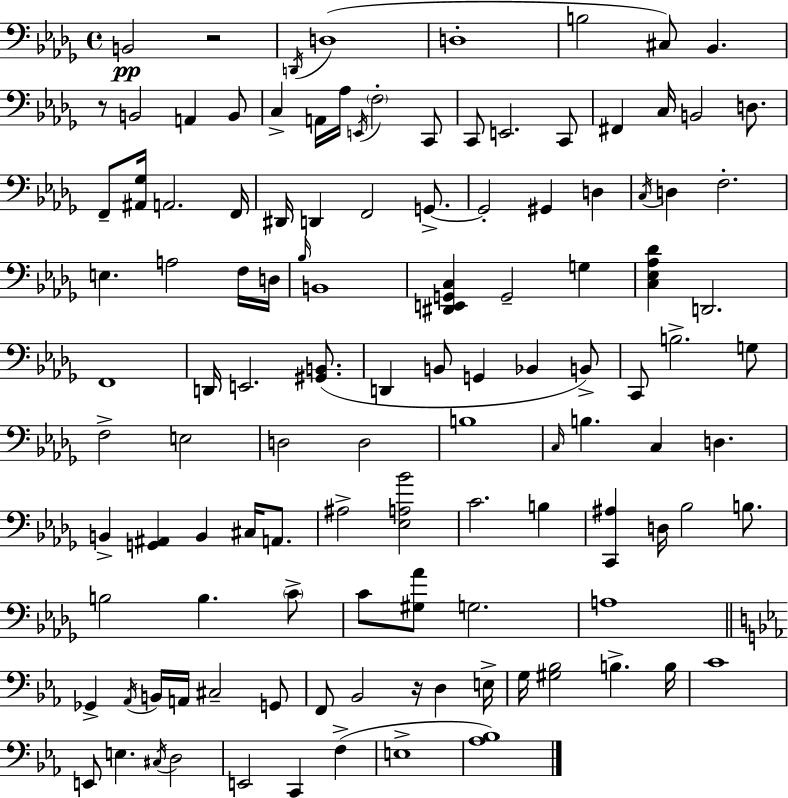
{
  \clef bass
  \time 4/4
  \defaultTimeSignature
  \key bes \minor
  b,2\pp r2 | \acciaccatura { d,16 }( d1 | d1-. | b2 cis8) bes,4. | \break r8 b,2 a,4 b,8 | c4-> a,16 aes16 \acciaccatura { e,16 } \parenthesize f2-. c,8 | c,8 e,2. c,8 | fis,4 c16 b,2 d8. | \break f,8-- <ais, ges>16 a,2. f,16 | dis,16 d,4 f,2 g,8.->~ | g,2-. gis,4 d4 | \acciaccatura { c16 } d4 f2.-. | \break e4. a2 f16 d16 | \grace { bes16 } b,1 | <dis, e, g, c>4 g,2-- g4 | <c ees aes des'>4 d,2. | \break f,1 | d,16 e,2. <gis, b,>8.( | d,4 b,8 g,4 bes,4 b,8->) | c,8 b2.-> g8 | \break f2-> e2 | d2 d2 | b1 | \grace { c16 } b4. c4 d4. | \break b,4-> <g, ais,>4 b,4 cis16 a,8. | ais2-> <ees a bes'>2 | c'2. b4 | <c, ais>4 d16 bes2 b8. | \break b2 b4. \parenthesize c'8-> | c'8 <gis aes'>8 g2. | a1 | \bar "||" \break \key c \minor ges,4-> \acciaccatura { aes,16 } b,16 a,16 cis2-- g,8 | f,8 bes,2 r16 d4 e16-> | g16 <gis bes>2 b4.-> b16 | c'1 | \break e,8 e4. \acciaccatura { cis16 } d2 | e,2 c,4 f4->( | e1-> | <aes bes>1) | \break \bar "|."
}